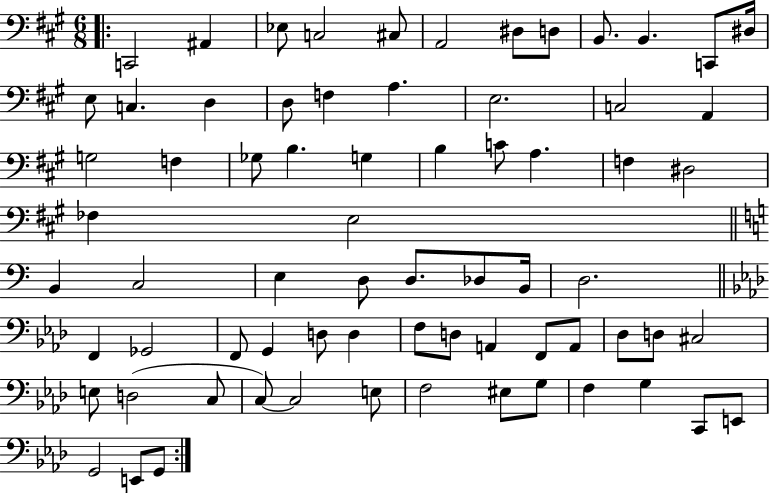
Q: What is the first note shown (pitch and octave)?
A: C2